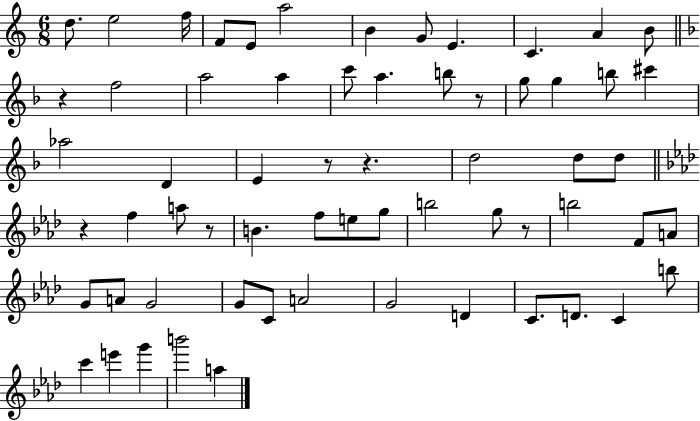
{
  \clef treble
  \numericTimeSignature
  \time 6/8
  \key c \major
  d''8. e''2 f''16 | f'8 e'8 a''2 | b'4 g'8 e'4. | c'4. a'4 b'8 | \break \bar "||" \break \key d \minor r4 f''2 | a''2 a''4 | c'''8 a''4. b''8 r8 | g''8 g''4 b''8 cis'''4 | \break aes''2 d'4 | e'4 r8 r4. | d''2 d''8 d''8 | \bar "||" \break \key aes \major r4 f''4 a''8 r8 | b'4. f''8 e''8 g''8 | b''2 g''8 r8 | b''2 f'8 a'8 | \break g'8 a'8 g'2 | g'8 c'8 a'2 | g'2 d'4 | c'8. d'8. c'4 b''8 | \break c'''4 e'''4 g'''4 | b'''2 a''4 | \bar "|."
}